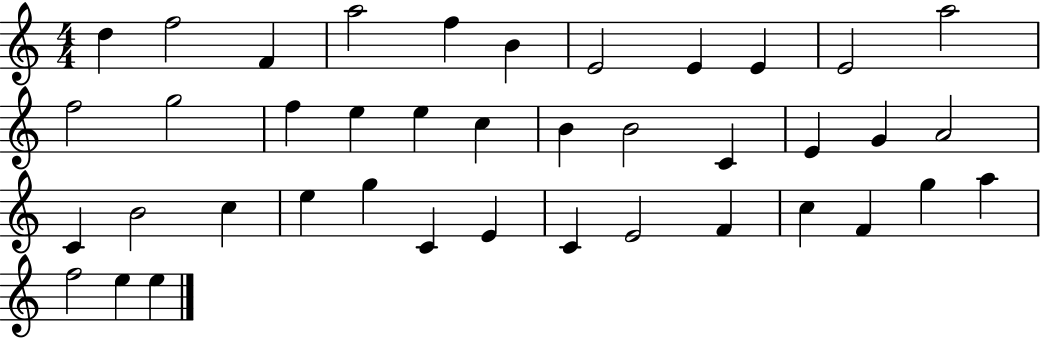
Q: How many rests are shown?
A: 0